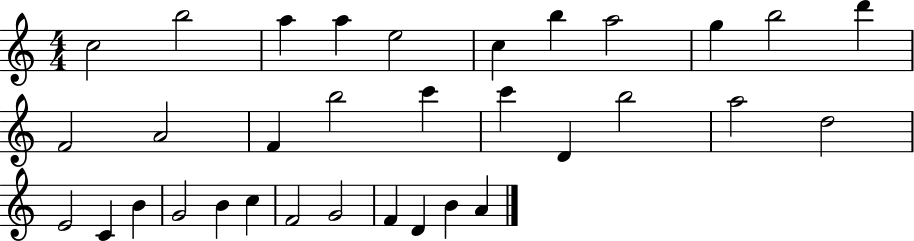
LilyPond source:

{
  \clef treble
  \numericTimeSignature
  \time 4/4
  \key c \major
  c''2 b''2 | a''4 a''4 e''2 | c''4 b''4 a''2 | g''4 b''2 d'''4 | \break f'2 a'2 | f'4 b''2 c'''4 | c'''4 d'4 b''2 | a''2 d''2 | \break e'2 c'4 b'4 | g'2 b'4 c''4 | f'2 g'2 | f'4 d'4 b'4 a'4 | \break \bar "|."
}